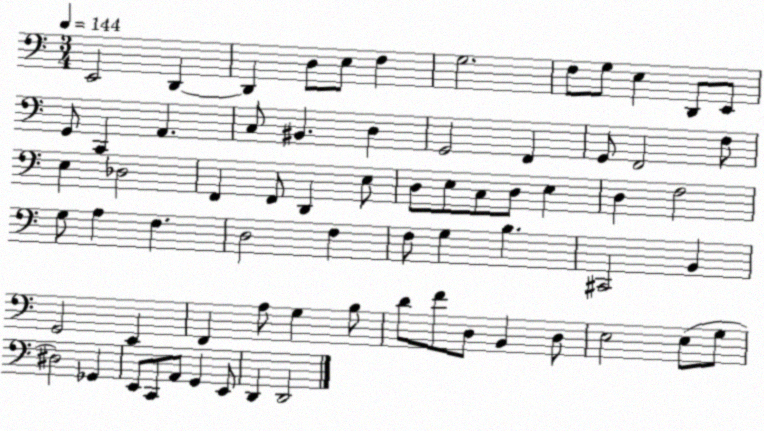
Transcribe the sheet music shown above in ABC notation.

X:1
T:
M:3/4
L:1/8
Q:1/4=144
K:C clef=bass
E,,4 D,,2- | D,,2 D, E, F,2 | G,6 | F, G, E,2 D,, E,, |
G,, C,,2 A,,3 | C, ^B,,3 D,2 | G,,4 F,,2 | G,, F,,4 F, |
E,2 _D,4 | F,,2 F,, D,,2 E, | D, E, C, D, E,2 | D,2 F,4 |
G, A,2 F,3 | D,4 F,2 | F, G,2 B,3 | ^C,,4 B,,2 |
G,,4 E,,2 | F,,2 A, G,2 B, | D F D, B,,2 D, | E,4 (E, G, |
^D,4) _G,,2 | E,, C,, A,, G,,2 E,, | D,,2 D,,4 |]